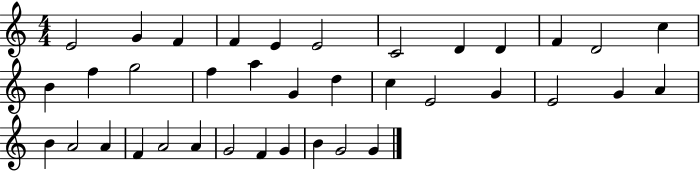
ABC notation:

X:1
T:
M:4/4
L:1/8
K:C
E4 G2 F2 | F2 E2 E4 | C4 D2 D2 | F2 D4 c2 |
B2 f2 g4 | f2 a2 G2 d2 | c2 E4 G2 | E4 G2 A2 |
B2 A4 A2 | F2 A4 A2 | G4 F2 G2 | B2 G4 G2 |]